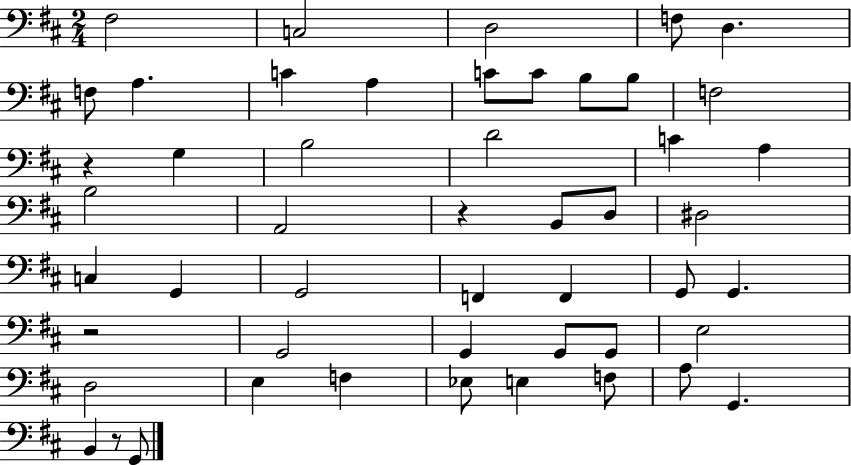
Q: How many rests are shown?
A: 4